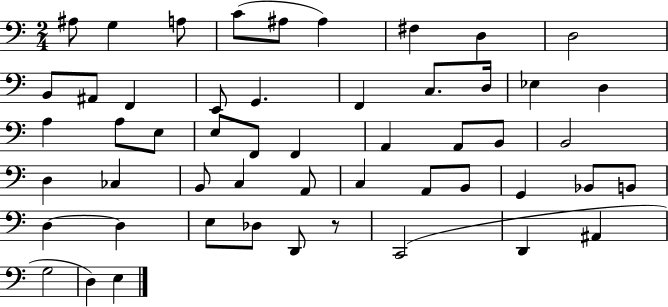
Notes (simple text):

A#3/e G3/q A3/e C4/e A#3/e A#3/q F#3/q D3/q D3/h B2/e A#2/e F2/q E2/e G2/q. F2/q C3/e. D3/s Eb3/q D3/q A3/q A3/e E3/e E3/e F2/e F2/q A2/q A2/e B2/e B2/h D3/q Cb3/q B2/e C3/q A2/e C3/q A2/e B2/e G2/q Bb2/e B2/e D3/q D3/q E3/e Db3/e D2/e R/e C2/h D2/q A#2/q G3/h D3/q E3/q